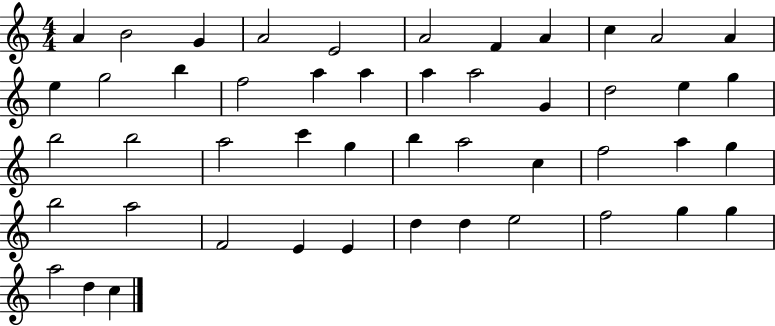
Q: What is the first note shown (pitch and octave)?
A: A4